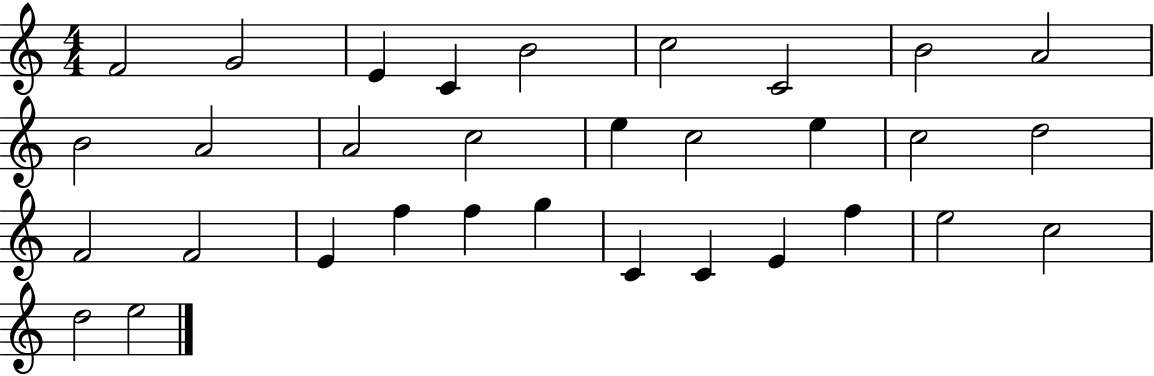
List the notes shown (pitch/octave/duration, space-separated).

F4/h G4/h E4/q C4/q B4/h C5/h C4/h B4/h A4/h B4/h A4/h A4/h C5/h E5/q C5/h E5/q C5/h D5/h F4/h F4/h E4/q F5/q F5/q G5/q C4/q C4/q E4/q F5/q E5/h C5/h D5/h E5/h